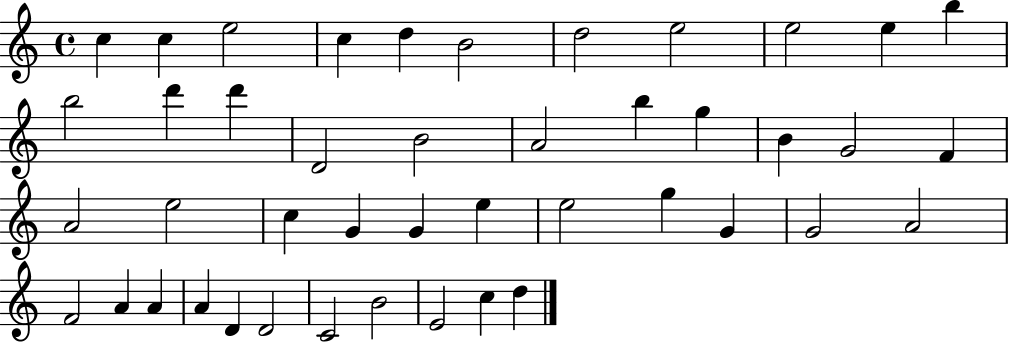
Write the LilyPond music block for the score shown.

{
  \clef treble
  \time 4/4
  \defaultTimeSignature
  \key c \major
  c''4 c''4 e''2 | c''4 d''4 b'2 | d''2 e''2 | e''2 e''4 b''4 | \break b''2 d'''4 d'''4 | d'2 b'2 | a'2 b''4 g''4 | b'4 g'2 f'4 | \break a'2 e''2 | c''4 g'4 g'4 e''4 | e''2 g''4 g'4 | g'2 a'2 | \break f'2 a'4 a'4 | a'4 d'4 d'2 | c'2 b'2 | e'2 c''4 d''4 | \break \bar "|."
}